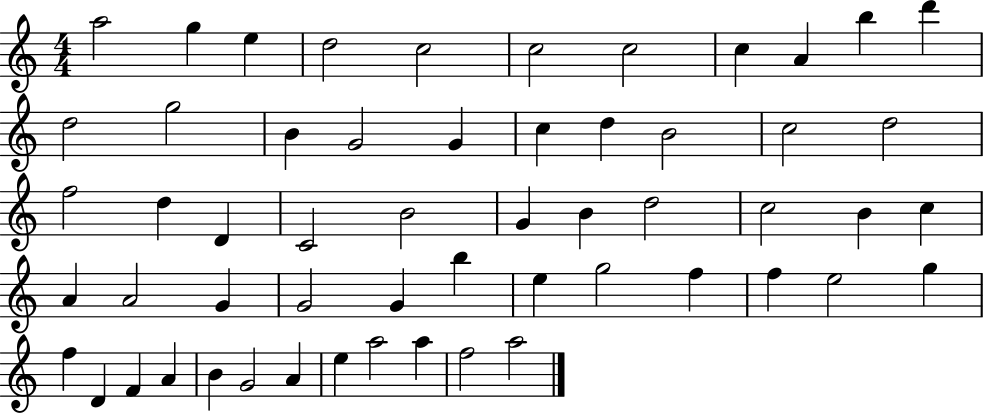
{
  \clef treble
  \numericTimeSignature
  \time 4/4
  \key c \major
  a''2 g''4 e''4 | d''2 c''2 | c''2 c''2 | c''4 a'4 b''4 d'''4 | \break d''2 g''2 | b'4 g'2 g'4 | c''4 d''4 b'2 | c''2 d''2 | \break f''2 d''4 d'4 | c'2 b'2 | g'4 b'4 d''2 | c''2 b'4 c''4 | \break a'4 a'2 g'4 | g'2 g'4 b''4 | e''4 g''2 f''4 | f''4 e''2 g''4 | \break f''4 d'4 f'4 a'4 | b'4 g'2 a'4 | e''4 a''2 a''4 | f''2 a''2 | \break \bar "|."
}